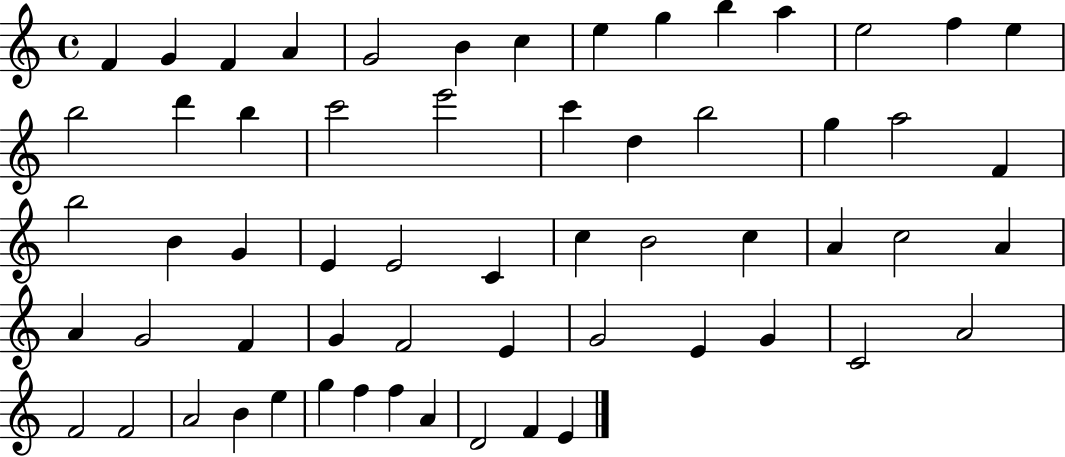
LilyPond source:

{
  \clef treble
  \time 4/4
  \defaultTimeSignature
  \key c \major
  f'4 g'4 f'4 a'4 | g'2 b'4 c''4 | e''4 g''4 b''4 a''4 | e''2 f''4 e''4 | \break b''2 d'''4 b''4 | c'''2 e'''2 | c'''4 d''4 b''2 | g''4 a''2 f'4 | \break b''2 b'4 g'4 | e'4 e'2 c'4 | c''4 b'2 c''4 | a'4 c''2 a'4 | \break a'4 g'2 f'4 | g'4 f'2 e'4 | g'2 e'4 g'4 | c'2 a'2 | \break f'2 f'2 | a'2 b'4 e''4 | g''4 f''4 f''4 a'4 | d'2 f'4 e'4 | \break \bar "|."
}